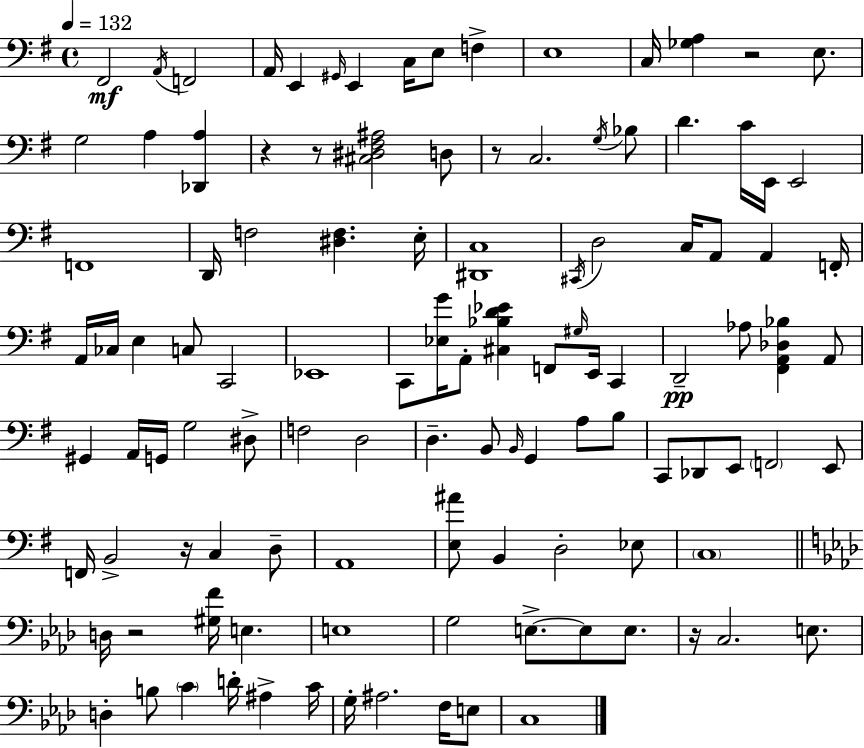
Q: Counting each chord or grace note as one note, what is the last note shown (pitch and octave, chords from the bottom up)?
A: C3